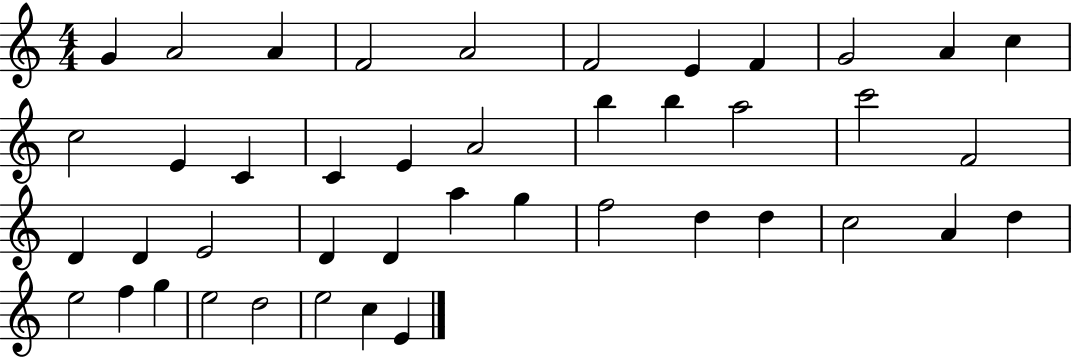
G4/q A4/h A4/q F4/h A4/h F4/h E4/q F4/q G4/h A4/q C5/q C5/h E4/q C4/q C4/q E4/q A4/h B5/q B5/q A5/h C6/h F4/h D4/q D4/q E4/h D4/q D4/q A5/q G5/q F5/h D5/q D5/q C5/h A4/q D5/q E5/h F5/q G5/q E5/h D5/h E5/h C5/q E4/q